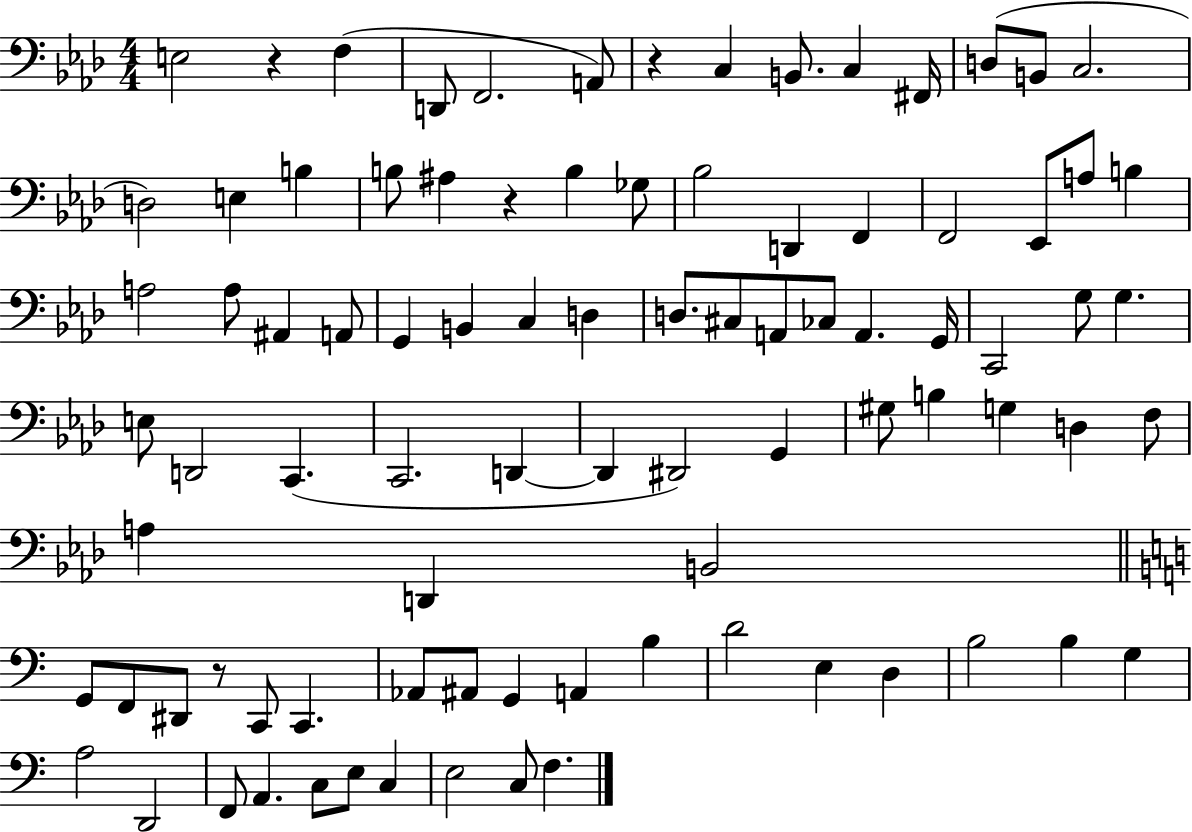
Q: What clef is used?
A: bass